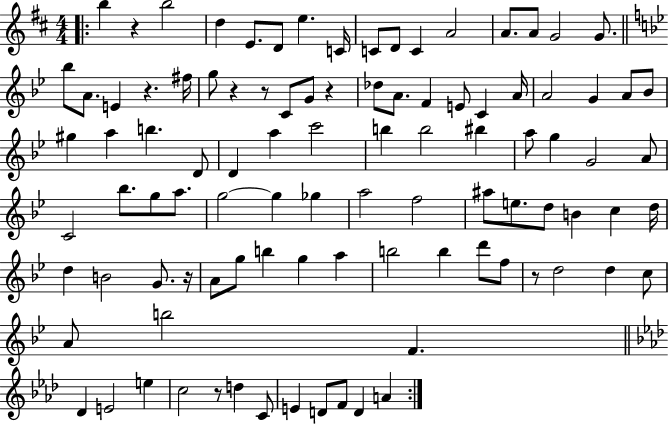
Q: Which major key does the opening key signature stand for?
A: D major